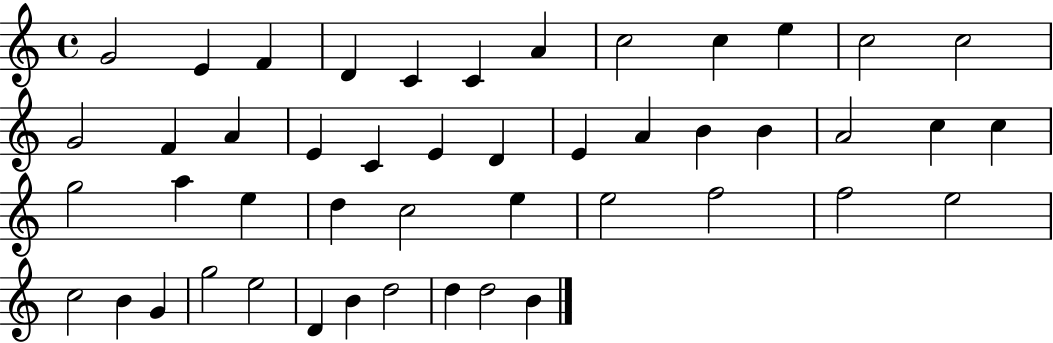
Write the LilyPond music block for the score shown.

{
  \clef treble
  \time 4/4
  \defaultTimeSignature
  \key c \major
  g'2 e'4 f'4 | d'4 c'4 c'4 a'4 | c''2 c''4 e''4 | c''2 c''2 | \break g'2 f'4 a'4 | e'4 c'4 e'4 d'4 | e'4 a'4 b'4 b'4 | a'2 c''4 c''4 | \break g''2 a''4 e''4 | d''4 c''2 e''4 | e''2 f''2 | f''2 e''2 | \break c''2 b'4 g'4 | g''2 e''2 | d'4 b'4 d''2 | d''4 d''2 b'4 | \break \bar "|."
}